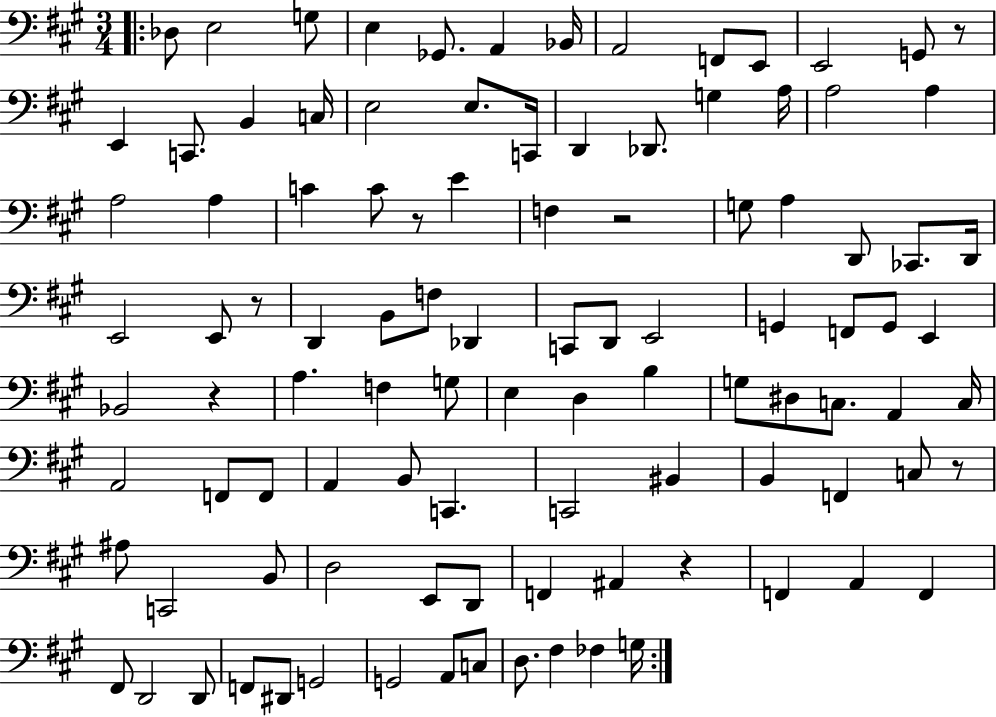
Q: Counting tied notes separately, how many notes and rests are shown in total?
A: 103